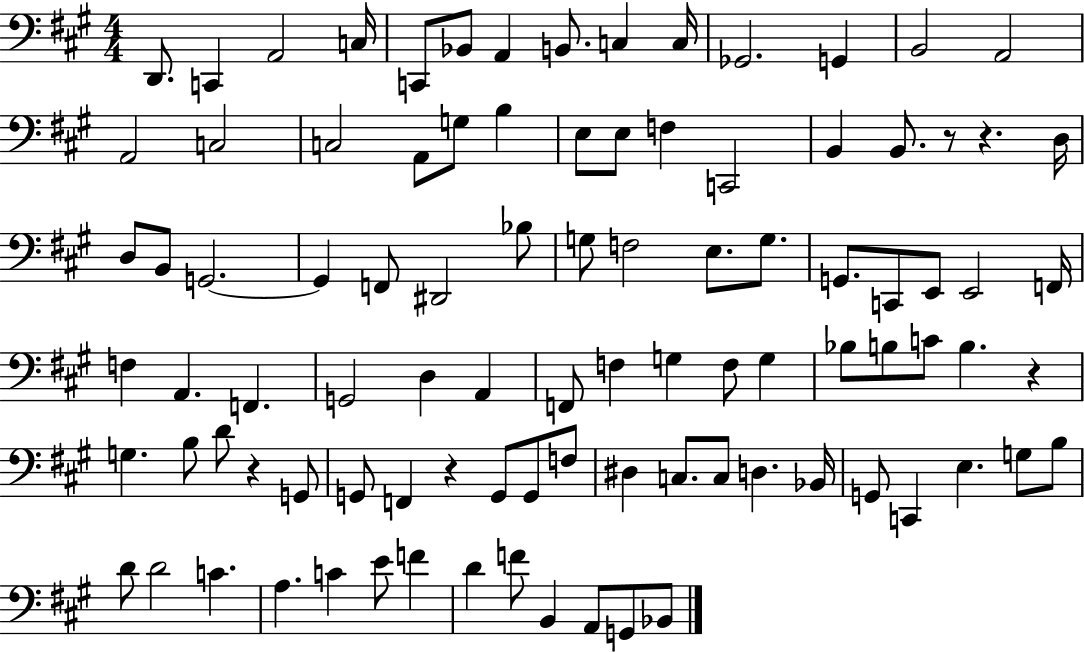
{
  \clef bass
  \numericTimeSignature
  \time 4/4
  \key a \major
  d,8. c,4 a,2 c16 | c,8 bes,8 a,4 b,8. c4 c16 | ges,2. g,4 | b,2 a,2 | \break a,2 c2 | c2 a,8 g8 b4 | e8 e8 f4 c,2 | b,4 b,8. r8 r4. d16 | \break d8 b,8 g,2.~ | g,4 f,8 dis,2 bes8 | g8 f2 e8. g8. | g,8. c,8 e,8 e,2 f,16 | \break f4 a,4. f,4. | g,2 d4 a,4 | f,8 f4 g4 f8 g4 | bes8 b8 c'8 b4. r4 | \break g4. b8 d'8 r4 g,8 | g,8 f,4 r4 g,8 g,8 f8 | dis4 c8. c8 d4. bes,16 | g,8 c,4 e4. g8 b8 | \break d'8 d'2 c'4. | a4. c'4 e'8 f'4 | d'4 f'8 b,4 a,8 g,8 bes,8 | \bar "|."
}